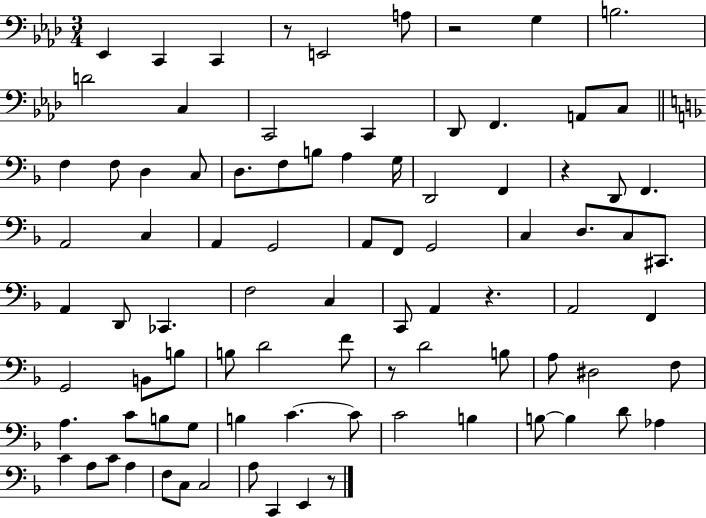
{
  \clef bass
  \numericTimeSignature
  \time 3/4
  \key aes \major
  ees,4 c,4 c,4 | r8 e,2 a8 | r2 g4 | b2. | \break d'2 c4 | c,2 c,4 | des,8 f,4. a,8 c8 | \bar "||" \break \key f \major f4 f8 d4 c8 | d8. f8 b8 a4 g16 | d,2 f,4 | r4 d,8 f,4. | \break a,2 c4 | a,4 g,2 | a,8 f,8 g,2 | c4 d8. c8 cis,8. | \break a,4 d,8 ces,4. | f2 c4 | c,8 a,4 r4. | a,2 f,4 | \break g,2 b,8 b8 | b8 d'2 f'8 | r8 d'2 b8 | a8 dis2 f8 | \break a4. c'8 b8 g8 | b4 c'4.~ c'8 | c'2 b4 | b8~ b4 d'8 aes4 | \break c'4 a8 c'8 a4 | f8 c8 c2 | a8 c,4 e,4 r8 | \bar "|."
}